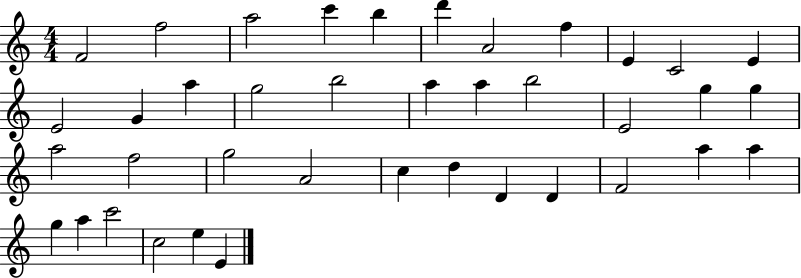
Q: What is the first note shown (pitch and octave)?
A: F4